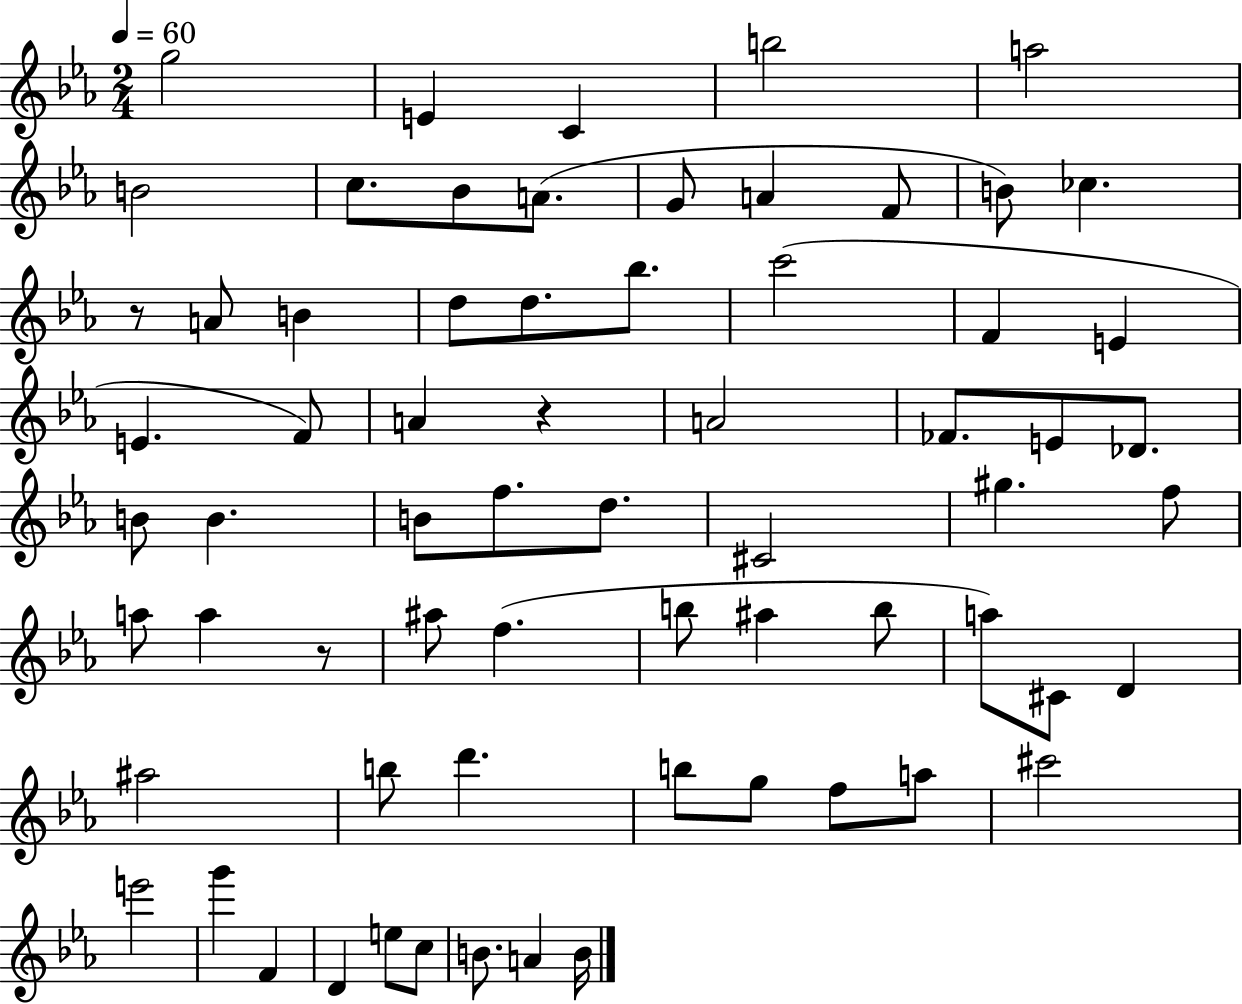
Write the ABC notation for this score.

X:1
T:
M:2/4
L:1/8
Q:1/4=60
K:Eb
g4 | =E2 C2 | =b4 | =a4 |
=B4 | c3/2 B (=A3/2 | G =A2 F | =B) _c3 |
z =A =B2 | d d3/2 b3/2 | (c'4 | F2 =E2 |
=E3 F) | =A2 z2 | =A4 | _F3/2 =E _D3/2 |
=B =B3 | =B f3/2 d3/2 | ^C4 | ^g3 f |
=a =a2 z | ^a (f3 | =b ^a2 =b | =a) ^C D2 |
^a4 | =b d'3 | =b g f =a | ^c'4 |
=e'4 | g'2 F2 | D2 =e c | =B3/2 =A2 =B/2 |]